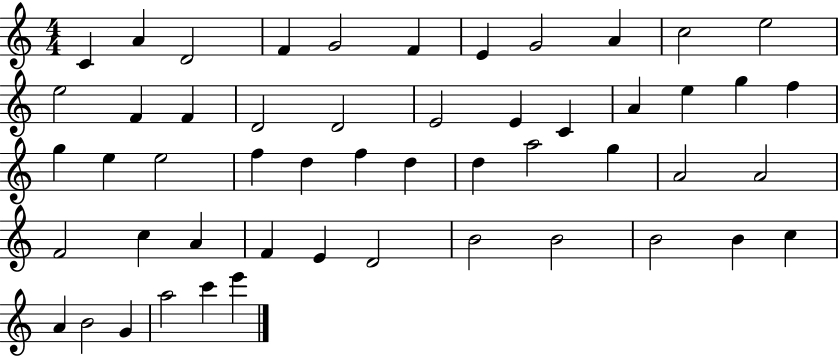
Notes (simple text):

C4/q A4/q D4/h F4/q G4/h F4/q E4/q G4/h A4/q C5/h E5/h E5/h F4/q F4/q D4/h D4/h E4/h E4/q C4/q A4/q E5/q G5/q F5/q G5/q E5/q E5/h F5/q D5/q F5/q D5/q D5/q A5/h G5/q A4/h A4/h F4/h C5/q A4/q F4/q E4/q D4/h B4/h B4/h B4/h B4/q C5/q A4/q B4/h G4/q A5/h C6/q E6/q